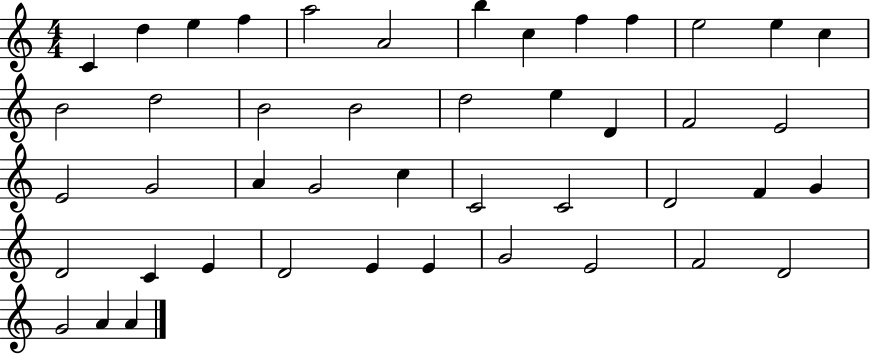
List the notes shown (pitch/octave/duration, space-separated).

C4/q D5/q E5/q F5/q A5/h A4/h B5/q C5/q F5/q F5/q E5/h E5/q C5/q B4/h D5/h B4/h B4/h D5/h E5/q D4/q F4/h E4/h E4/h G4/h A4/q G4/h C5/q C4/h C4/h D4/h F4/q G4/q D4/h C4/q E4/q D4/h E4/q E4/q G4/h E4/h F4/h D4/h G4/h A4/q A4/q